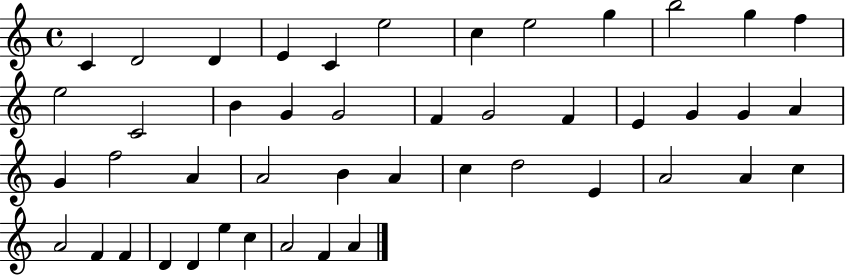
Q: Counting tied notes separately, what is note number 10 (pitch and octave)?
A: B5